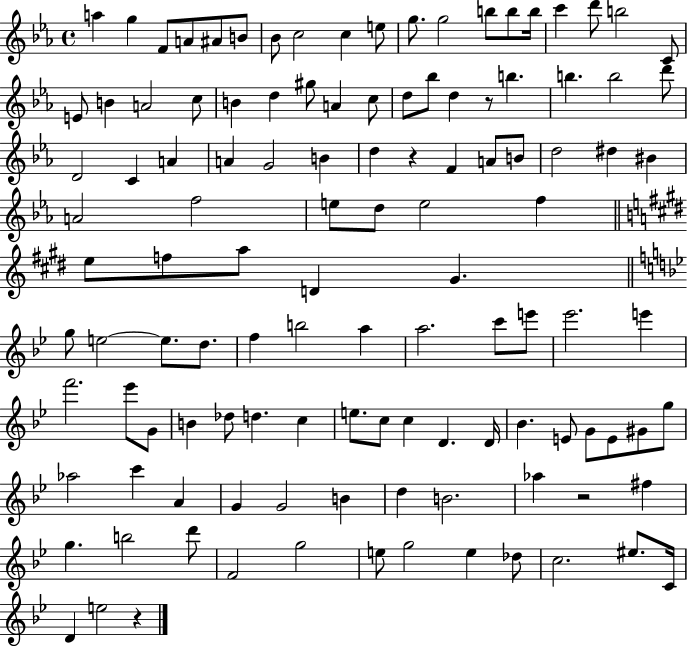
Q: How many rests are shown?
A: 4